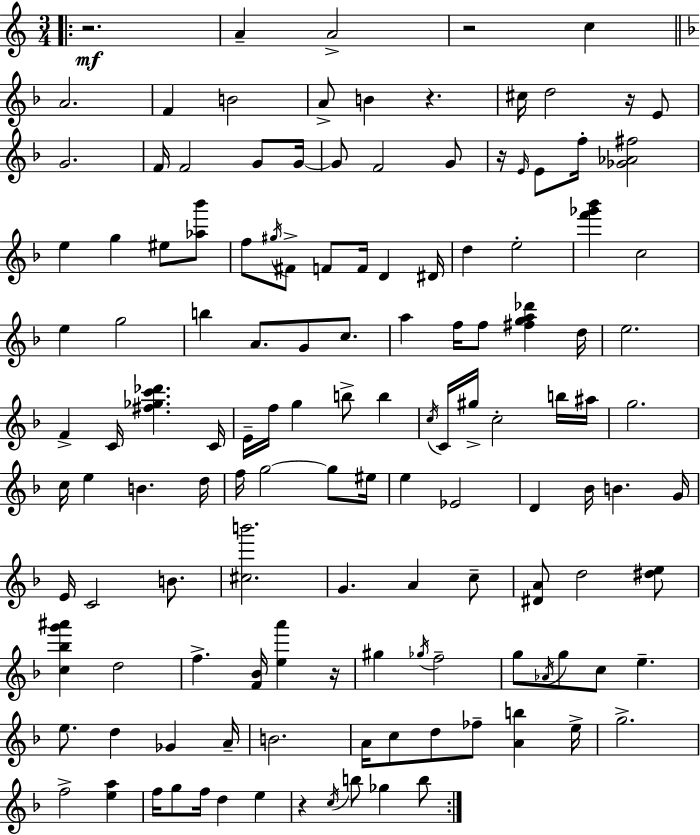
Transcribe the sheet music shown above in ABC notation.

X:1
T:
M:3/4
L:1/8
K:C
|: !mf!z6 | !tenuto!A2 !accent!A4 | z4 c2 ||
K:F
A6 | F2 =B4 | !accent!A =B2 z3 | ^c/2 d4 z/2 E |
G6 | F/2 F4 G G/2- | G F4 G | z/2 {E/2} E .f/2 [_G_A^f]4 |
e2 g2 ^e [_ab'] | f {/^g/2} !accent!^F =F =F/2 D2 ^D/2 | d2 .e4 | [f'_g'b']2 c4 |
e2 g4 | =b2 A3/2 G c3/2 | a2 f/2 f [^fga_d']2 =d/2 | e6 |
!accent!F2 C/2 [^f_gc'_d']3 C/2 | !tenuto!E/2 f/2 g2 !accent!=b =b2 | {/c/2} C/2 !accent!^g/2 .c4 =b/2 ^a/2 | g6 |
c/2 e2 =B3 d/2 | f/2 g4- g ^e/2 | e2 _E4 | D2 B/2 =B3 G/2 |
E/2 C4 =B3/2 | [^c=b']6 | G3 A2 !tenuto!c | [^DA] =d4 [^de] |
[cbg'^a']2 d4 | !accent!f3 [FB]/2 [ea']2 z/2 | ^g2 {/_g/2} !tenuto!f4 | g {/_A/2} g c !tenuto!e3 |
e3/2 d2 _G2 !tenuto!A/2 | =B6 | A/2 c d !tenuto!_f [A=b]2 !accent!e/2 | !accent!g6 |
!accent!f4 [ea]2 | f/2 g f/2 d2 e2 | z2 {/c/2} =b _g2 =b :|